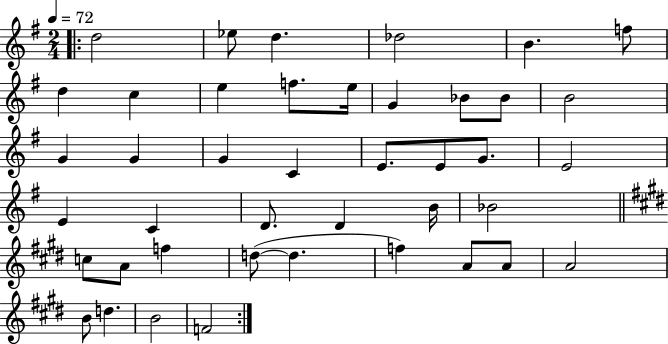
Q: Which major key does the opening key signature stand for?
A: G major